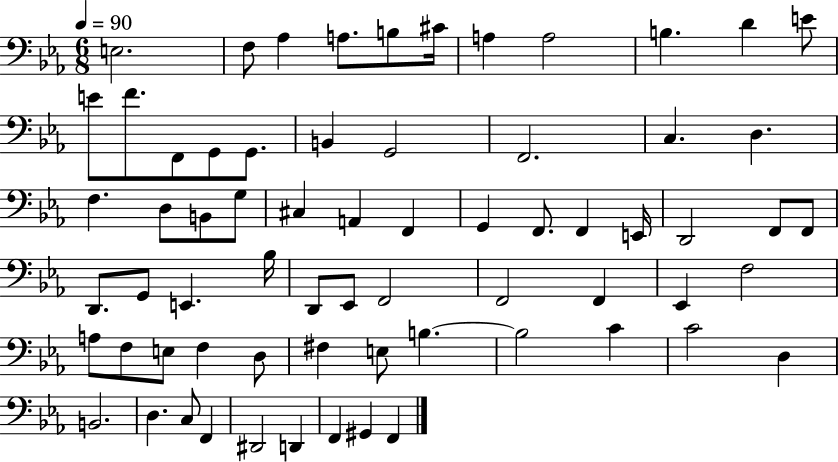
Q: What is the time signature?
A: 6/8